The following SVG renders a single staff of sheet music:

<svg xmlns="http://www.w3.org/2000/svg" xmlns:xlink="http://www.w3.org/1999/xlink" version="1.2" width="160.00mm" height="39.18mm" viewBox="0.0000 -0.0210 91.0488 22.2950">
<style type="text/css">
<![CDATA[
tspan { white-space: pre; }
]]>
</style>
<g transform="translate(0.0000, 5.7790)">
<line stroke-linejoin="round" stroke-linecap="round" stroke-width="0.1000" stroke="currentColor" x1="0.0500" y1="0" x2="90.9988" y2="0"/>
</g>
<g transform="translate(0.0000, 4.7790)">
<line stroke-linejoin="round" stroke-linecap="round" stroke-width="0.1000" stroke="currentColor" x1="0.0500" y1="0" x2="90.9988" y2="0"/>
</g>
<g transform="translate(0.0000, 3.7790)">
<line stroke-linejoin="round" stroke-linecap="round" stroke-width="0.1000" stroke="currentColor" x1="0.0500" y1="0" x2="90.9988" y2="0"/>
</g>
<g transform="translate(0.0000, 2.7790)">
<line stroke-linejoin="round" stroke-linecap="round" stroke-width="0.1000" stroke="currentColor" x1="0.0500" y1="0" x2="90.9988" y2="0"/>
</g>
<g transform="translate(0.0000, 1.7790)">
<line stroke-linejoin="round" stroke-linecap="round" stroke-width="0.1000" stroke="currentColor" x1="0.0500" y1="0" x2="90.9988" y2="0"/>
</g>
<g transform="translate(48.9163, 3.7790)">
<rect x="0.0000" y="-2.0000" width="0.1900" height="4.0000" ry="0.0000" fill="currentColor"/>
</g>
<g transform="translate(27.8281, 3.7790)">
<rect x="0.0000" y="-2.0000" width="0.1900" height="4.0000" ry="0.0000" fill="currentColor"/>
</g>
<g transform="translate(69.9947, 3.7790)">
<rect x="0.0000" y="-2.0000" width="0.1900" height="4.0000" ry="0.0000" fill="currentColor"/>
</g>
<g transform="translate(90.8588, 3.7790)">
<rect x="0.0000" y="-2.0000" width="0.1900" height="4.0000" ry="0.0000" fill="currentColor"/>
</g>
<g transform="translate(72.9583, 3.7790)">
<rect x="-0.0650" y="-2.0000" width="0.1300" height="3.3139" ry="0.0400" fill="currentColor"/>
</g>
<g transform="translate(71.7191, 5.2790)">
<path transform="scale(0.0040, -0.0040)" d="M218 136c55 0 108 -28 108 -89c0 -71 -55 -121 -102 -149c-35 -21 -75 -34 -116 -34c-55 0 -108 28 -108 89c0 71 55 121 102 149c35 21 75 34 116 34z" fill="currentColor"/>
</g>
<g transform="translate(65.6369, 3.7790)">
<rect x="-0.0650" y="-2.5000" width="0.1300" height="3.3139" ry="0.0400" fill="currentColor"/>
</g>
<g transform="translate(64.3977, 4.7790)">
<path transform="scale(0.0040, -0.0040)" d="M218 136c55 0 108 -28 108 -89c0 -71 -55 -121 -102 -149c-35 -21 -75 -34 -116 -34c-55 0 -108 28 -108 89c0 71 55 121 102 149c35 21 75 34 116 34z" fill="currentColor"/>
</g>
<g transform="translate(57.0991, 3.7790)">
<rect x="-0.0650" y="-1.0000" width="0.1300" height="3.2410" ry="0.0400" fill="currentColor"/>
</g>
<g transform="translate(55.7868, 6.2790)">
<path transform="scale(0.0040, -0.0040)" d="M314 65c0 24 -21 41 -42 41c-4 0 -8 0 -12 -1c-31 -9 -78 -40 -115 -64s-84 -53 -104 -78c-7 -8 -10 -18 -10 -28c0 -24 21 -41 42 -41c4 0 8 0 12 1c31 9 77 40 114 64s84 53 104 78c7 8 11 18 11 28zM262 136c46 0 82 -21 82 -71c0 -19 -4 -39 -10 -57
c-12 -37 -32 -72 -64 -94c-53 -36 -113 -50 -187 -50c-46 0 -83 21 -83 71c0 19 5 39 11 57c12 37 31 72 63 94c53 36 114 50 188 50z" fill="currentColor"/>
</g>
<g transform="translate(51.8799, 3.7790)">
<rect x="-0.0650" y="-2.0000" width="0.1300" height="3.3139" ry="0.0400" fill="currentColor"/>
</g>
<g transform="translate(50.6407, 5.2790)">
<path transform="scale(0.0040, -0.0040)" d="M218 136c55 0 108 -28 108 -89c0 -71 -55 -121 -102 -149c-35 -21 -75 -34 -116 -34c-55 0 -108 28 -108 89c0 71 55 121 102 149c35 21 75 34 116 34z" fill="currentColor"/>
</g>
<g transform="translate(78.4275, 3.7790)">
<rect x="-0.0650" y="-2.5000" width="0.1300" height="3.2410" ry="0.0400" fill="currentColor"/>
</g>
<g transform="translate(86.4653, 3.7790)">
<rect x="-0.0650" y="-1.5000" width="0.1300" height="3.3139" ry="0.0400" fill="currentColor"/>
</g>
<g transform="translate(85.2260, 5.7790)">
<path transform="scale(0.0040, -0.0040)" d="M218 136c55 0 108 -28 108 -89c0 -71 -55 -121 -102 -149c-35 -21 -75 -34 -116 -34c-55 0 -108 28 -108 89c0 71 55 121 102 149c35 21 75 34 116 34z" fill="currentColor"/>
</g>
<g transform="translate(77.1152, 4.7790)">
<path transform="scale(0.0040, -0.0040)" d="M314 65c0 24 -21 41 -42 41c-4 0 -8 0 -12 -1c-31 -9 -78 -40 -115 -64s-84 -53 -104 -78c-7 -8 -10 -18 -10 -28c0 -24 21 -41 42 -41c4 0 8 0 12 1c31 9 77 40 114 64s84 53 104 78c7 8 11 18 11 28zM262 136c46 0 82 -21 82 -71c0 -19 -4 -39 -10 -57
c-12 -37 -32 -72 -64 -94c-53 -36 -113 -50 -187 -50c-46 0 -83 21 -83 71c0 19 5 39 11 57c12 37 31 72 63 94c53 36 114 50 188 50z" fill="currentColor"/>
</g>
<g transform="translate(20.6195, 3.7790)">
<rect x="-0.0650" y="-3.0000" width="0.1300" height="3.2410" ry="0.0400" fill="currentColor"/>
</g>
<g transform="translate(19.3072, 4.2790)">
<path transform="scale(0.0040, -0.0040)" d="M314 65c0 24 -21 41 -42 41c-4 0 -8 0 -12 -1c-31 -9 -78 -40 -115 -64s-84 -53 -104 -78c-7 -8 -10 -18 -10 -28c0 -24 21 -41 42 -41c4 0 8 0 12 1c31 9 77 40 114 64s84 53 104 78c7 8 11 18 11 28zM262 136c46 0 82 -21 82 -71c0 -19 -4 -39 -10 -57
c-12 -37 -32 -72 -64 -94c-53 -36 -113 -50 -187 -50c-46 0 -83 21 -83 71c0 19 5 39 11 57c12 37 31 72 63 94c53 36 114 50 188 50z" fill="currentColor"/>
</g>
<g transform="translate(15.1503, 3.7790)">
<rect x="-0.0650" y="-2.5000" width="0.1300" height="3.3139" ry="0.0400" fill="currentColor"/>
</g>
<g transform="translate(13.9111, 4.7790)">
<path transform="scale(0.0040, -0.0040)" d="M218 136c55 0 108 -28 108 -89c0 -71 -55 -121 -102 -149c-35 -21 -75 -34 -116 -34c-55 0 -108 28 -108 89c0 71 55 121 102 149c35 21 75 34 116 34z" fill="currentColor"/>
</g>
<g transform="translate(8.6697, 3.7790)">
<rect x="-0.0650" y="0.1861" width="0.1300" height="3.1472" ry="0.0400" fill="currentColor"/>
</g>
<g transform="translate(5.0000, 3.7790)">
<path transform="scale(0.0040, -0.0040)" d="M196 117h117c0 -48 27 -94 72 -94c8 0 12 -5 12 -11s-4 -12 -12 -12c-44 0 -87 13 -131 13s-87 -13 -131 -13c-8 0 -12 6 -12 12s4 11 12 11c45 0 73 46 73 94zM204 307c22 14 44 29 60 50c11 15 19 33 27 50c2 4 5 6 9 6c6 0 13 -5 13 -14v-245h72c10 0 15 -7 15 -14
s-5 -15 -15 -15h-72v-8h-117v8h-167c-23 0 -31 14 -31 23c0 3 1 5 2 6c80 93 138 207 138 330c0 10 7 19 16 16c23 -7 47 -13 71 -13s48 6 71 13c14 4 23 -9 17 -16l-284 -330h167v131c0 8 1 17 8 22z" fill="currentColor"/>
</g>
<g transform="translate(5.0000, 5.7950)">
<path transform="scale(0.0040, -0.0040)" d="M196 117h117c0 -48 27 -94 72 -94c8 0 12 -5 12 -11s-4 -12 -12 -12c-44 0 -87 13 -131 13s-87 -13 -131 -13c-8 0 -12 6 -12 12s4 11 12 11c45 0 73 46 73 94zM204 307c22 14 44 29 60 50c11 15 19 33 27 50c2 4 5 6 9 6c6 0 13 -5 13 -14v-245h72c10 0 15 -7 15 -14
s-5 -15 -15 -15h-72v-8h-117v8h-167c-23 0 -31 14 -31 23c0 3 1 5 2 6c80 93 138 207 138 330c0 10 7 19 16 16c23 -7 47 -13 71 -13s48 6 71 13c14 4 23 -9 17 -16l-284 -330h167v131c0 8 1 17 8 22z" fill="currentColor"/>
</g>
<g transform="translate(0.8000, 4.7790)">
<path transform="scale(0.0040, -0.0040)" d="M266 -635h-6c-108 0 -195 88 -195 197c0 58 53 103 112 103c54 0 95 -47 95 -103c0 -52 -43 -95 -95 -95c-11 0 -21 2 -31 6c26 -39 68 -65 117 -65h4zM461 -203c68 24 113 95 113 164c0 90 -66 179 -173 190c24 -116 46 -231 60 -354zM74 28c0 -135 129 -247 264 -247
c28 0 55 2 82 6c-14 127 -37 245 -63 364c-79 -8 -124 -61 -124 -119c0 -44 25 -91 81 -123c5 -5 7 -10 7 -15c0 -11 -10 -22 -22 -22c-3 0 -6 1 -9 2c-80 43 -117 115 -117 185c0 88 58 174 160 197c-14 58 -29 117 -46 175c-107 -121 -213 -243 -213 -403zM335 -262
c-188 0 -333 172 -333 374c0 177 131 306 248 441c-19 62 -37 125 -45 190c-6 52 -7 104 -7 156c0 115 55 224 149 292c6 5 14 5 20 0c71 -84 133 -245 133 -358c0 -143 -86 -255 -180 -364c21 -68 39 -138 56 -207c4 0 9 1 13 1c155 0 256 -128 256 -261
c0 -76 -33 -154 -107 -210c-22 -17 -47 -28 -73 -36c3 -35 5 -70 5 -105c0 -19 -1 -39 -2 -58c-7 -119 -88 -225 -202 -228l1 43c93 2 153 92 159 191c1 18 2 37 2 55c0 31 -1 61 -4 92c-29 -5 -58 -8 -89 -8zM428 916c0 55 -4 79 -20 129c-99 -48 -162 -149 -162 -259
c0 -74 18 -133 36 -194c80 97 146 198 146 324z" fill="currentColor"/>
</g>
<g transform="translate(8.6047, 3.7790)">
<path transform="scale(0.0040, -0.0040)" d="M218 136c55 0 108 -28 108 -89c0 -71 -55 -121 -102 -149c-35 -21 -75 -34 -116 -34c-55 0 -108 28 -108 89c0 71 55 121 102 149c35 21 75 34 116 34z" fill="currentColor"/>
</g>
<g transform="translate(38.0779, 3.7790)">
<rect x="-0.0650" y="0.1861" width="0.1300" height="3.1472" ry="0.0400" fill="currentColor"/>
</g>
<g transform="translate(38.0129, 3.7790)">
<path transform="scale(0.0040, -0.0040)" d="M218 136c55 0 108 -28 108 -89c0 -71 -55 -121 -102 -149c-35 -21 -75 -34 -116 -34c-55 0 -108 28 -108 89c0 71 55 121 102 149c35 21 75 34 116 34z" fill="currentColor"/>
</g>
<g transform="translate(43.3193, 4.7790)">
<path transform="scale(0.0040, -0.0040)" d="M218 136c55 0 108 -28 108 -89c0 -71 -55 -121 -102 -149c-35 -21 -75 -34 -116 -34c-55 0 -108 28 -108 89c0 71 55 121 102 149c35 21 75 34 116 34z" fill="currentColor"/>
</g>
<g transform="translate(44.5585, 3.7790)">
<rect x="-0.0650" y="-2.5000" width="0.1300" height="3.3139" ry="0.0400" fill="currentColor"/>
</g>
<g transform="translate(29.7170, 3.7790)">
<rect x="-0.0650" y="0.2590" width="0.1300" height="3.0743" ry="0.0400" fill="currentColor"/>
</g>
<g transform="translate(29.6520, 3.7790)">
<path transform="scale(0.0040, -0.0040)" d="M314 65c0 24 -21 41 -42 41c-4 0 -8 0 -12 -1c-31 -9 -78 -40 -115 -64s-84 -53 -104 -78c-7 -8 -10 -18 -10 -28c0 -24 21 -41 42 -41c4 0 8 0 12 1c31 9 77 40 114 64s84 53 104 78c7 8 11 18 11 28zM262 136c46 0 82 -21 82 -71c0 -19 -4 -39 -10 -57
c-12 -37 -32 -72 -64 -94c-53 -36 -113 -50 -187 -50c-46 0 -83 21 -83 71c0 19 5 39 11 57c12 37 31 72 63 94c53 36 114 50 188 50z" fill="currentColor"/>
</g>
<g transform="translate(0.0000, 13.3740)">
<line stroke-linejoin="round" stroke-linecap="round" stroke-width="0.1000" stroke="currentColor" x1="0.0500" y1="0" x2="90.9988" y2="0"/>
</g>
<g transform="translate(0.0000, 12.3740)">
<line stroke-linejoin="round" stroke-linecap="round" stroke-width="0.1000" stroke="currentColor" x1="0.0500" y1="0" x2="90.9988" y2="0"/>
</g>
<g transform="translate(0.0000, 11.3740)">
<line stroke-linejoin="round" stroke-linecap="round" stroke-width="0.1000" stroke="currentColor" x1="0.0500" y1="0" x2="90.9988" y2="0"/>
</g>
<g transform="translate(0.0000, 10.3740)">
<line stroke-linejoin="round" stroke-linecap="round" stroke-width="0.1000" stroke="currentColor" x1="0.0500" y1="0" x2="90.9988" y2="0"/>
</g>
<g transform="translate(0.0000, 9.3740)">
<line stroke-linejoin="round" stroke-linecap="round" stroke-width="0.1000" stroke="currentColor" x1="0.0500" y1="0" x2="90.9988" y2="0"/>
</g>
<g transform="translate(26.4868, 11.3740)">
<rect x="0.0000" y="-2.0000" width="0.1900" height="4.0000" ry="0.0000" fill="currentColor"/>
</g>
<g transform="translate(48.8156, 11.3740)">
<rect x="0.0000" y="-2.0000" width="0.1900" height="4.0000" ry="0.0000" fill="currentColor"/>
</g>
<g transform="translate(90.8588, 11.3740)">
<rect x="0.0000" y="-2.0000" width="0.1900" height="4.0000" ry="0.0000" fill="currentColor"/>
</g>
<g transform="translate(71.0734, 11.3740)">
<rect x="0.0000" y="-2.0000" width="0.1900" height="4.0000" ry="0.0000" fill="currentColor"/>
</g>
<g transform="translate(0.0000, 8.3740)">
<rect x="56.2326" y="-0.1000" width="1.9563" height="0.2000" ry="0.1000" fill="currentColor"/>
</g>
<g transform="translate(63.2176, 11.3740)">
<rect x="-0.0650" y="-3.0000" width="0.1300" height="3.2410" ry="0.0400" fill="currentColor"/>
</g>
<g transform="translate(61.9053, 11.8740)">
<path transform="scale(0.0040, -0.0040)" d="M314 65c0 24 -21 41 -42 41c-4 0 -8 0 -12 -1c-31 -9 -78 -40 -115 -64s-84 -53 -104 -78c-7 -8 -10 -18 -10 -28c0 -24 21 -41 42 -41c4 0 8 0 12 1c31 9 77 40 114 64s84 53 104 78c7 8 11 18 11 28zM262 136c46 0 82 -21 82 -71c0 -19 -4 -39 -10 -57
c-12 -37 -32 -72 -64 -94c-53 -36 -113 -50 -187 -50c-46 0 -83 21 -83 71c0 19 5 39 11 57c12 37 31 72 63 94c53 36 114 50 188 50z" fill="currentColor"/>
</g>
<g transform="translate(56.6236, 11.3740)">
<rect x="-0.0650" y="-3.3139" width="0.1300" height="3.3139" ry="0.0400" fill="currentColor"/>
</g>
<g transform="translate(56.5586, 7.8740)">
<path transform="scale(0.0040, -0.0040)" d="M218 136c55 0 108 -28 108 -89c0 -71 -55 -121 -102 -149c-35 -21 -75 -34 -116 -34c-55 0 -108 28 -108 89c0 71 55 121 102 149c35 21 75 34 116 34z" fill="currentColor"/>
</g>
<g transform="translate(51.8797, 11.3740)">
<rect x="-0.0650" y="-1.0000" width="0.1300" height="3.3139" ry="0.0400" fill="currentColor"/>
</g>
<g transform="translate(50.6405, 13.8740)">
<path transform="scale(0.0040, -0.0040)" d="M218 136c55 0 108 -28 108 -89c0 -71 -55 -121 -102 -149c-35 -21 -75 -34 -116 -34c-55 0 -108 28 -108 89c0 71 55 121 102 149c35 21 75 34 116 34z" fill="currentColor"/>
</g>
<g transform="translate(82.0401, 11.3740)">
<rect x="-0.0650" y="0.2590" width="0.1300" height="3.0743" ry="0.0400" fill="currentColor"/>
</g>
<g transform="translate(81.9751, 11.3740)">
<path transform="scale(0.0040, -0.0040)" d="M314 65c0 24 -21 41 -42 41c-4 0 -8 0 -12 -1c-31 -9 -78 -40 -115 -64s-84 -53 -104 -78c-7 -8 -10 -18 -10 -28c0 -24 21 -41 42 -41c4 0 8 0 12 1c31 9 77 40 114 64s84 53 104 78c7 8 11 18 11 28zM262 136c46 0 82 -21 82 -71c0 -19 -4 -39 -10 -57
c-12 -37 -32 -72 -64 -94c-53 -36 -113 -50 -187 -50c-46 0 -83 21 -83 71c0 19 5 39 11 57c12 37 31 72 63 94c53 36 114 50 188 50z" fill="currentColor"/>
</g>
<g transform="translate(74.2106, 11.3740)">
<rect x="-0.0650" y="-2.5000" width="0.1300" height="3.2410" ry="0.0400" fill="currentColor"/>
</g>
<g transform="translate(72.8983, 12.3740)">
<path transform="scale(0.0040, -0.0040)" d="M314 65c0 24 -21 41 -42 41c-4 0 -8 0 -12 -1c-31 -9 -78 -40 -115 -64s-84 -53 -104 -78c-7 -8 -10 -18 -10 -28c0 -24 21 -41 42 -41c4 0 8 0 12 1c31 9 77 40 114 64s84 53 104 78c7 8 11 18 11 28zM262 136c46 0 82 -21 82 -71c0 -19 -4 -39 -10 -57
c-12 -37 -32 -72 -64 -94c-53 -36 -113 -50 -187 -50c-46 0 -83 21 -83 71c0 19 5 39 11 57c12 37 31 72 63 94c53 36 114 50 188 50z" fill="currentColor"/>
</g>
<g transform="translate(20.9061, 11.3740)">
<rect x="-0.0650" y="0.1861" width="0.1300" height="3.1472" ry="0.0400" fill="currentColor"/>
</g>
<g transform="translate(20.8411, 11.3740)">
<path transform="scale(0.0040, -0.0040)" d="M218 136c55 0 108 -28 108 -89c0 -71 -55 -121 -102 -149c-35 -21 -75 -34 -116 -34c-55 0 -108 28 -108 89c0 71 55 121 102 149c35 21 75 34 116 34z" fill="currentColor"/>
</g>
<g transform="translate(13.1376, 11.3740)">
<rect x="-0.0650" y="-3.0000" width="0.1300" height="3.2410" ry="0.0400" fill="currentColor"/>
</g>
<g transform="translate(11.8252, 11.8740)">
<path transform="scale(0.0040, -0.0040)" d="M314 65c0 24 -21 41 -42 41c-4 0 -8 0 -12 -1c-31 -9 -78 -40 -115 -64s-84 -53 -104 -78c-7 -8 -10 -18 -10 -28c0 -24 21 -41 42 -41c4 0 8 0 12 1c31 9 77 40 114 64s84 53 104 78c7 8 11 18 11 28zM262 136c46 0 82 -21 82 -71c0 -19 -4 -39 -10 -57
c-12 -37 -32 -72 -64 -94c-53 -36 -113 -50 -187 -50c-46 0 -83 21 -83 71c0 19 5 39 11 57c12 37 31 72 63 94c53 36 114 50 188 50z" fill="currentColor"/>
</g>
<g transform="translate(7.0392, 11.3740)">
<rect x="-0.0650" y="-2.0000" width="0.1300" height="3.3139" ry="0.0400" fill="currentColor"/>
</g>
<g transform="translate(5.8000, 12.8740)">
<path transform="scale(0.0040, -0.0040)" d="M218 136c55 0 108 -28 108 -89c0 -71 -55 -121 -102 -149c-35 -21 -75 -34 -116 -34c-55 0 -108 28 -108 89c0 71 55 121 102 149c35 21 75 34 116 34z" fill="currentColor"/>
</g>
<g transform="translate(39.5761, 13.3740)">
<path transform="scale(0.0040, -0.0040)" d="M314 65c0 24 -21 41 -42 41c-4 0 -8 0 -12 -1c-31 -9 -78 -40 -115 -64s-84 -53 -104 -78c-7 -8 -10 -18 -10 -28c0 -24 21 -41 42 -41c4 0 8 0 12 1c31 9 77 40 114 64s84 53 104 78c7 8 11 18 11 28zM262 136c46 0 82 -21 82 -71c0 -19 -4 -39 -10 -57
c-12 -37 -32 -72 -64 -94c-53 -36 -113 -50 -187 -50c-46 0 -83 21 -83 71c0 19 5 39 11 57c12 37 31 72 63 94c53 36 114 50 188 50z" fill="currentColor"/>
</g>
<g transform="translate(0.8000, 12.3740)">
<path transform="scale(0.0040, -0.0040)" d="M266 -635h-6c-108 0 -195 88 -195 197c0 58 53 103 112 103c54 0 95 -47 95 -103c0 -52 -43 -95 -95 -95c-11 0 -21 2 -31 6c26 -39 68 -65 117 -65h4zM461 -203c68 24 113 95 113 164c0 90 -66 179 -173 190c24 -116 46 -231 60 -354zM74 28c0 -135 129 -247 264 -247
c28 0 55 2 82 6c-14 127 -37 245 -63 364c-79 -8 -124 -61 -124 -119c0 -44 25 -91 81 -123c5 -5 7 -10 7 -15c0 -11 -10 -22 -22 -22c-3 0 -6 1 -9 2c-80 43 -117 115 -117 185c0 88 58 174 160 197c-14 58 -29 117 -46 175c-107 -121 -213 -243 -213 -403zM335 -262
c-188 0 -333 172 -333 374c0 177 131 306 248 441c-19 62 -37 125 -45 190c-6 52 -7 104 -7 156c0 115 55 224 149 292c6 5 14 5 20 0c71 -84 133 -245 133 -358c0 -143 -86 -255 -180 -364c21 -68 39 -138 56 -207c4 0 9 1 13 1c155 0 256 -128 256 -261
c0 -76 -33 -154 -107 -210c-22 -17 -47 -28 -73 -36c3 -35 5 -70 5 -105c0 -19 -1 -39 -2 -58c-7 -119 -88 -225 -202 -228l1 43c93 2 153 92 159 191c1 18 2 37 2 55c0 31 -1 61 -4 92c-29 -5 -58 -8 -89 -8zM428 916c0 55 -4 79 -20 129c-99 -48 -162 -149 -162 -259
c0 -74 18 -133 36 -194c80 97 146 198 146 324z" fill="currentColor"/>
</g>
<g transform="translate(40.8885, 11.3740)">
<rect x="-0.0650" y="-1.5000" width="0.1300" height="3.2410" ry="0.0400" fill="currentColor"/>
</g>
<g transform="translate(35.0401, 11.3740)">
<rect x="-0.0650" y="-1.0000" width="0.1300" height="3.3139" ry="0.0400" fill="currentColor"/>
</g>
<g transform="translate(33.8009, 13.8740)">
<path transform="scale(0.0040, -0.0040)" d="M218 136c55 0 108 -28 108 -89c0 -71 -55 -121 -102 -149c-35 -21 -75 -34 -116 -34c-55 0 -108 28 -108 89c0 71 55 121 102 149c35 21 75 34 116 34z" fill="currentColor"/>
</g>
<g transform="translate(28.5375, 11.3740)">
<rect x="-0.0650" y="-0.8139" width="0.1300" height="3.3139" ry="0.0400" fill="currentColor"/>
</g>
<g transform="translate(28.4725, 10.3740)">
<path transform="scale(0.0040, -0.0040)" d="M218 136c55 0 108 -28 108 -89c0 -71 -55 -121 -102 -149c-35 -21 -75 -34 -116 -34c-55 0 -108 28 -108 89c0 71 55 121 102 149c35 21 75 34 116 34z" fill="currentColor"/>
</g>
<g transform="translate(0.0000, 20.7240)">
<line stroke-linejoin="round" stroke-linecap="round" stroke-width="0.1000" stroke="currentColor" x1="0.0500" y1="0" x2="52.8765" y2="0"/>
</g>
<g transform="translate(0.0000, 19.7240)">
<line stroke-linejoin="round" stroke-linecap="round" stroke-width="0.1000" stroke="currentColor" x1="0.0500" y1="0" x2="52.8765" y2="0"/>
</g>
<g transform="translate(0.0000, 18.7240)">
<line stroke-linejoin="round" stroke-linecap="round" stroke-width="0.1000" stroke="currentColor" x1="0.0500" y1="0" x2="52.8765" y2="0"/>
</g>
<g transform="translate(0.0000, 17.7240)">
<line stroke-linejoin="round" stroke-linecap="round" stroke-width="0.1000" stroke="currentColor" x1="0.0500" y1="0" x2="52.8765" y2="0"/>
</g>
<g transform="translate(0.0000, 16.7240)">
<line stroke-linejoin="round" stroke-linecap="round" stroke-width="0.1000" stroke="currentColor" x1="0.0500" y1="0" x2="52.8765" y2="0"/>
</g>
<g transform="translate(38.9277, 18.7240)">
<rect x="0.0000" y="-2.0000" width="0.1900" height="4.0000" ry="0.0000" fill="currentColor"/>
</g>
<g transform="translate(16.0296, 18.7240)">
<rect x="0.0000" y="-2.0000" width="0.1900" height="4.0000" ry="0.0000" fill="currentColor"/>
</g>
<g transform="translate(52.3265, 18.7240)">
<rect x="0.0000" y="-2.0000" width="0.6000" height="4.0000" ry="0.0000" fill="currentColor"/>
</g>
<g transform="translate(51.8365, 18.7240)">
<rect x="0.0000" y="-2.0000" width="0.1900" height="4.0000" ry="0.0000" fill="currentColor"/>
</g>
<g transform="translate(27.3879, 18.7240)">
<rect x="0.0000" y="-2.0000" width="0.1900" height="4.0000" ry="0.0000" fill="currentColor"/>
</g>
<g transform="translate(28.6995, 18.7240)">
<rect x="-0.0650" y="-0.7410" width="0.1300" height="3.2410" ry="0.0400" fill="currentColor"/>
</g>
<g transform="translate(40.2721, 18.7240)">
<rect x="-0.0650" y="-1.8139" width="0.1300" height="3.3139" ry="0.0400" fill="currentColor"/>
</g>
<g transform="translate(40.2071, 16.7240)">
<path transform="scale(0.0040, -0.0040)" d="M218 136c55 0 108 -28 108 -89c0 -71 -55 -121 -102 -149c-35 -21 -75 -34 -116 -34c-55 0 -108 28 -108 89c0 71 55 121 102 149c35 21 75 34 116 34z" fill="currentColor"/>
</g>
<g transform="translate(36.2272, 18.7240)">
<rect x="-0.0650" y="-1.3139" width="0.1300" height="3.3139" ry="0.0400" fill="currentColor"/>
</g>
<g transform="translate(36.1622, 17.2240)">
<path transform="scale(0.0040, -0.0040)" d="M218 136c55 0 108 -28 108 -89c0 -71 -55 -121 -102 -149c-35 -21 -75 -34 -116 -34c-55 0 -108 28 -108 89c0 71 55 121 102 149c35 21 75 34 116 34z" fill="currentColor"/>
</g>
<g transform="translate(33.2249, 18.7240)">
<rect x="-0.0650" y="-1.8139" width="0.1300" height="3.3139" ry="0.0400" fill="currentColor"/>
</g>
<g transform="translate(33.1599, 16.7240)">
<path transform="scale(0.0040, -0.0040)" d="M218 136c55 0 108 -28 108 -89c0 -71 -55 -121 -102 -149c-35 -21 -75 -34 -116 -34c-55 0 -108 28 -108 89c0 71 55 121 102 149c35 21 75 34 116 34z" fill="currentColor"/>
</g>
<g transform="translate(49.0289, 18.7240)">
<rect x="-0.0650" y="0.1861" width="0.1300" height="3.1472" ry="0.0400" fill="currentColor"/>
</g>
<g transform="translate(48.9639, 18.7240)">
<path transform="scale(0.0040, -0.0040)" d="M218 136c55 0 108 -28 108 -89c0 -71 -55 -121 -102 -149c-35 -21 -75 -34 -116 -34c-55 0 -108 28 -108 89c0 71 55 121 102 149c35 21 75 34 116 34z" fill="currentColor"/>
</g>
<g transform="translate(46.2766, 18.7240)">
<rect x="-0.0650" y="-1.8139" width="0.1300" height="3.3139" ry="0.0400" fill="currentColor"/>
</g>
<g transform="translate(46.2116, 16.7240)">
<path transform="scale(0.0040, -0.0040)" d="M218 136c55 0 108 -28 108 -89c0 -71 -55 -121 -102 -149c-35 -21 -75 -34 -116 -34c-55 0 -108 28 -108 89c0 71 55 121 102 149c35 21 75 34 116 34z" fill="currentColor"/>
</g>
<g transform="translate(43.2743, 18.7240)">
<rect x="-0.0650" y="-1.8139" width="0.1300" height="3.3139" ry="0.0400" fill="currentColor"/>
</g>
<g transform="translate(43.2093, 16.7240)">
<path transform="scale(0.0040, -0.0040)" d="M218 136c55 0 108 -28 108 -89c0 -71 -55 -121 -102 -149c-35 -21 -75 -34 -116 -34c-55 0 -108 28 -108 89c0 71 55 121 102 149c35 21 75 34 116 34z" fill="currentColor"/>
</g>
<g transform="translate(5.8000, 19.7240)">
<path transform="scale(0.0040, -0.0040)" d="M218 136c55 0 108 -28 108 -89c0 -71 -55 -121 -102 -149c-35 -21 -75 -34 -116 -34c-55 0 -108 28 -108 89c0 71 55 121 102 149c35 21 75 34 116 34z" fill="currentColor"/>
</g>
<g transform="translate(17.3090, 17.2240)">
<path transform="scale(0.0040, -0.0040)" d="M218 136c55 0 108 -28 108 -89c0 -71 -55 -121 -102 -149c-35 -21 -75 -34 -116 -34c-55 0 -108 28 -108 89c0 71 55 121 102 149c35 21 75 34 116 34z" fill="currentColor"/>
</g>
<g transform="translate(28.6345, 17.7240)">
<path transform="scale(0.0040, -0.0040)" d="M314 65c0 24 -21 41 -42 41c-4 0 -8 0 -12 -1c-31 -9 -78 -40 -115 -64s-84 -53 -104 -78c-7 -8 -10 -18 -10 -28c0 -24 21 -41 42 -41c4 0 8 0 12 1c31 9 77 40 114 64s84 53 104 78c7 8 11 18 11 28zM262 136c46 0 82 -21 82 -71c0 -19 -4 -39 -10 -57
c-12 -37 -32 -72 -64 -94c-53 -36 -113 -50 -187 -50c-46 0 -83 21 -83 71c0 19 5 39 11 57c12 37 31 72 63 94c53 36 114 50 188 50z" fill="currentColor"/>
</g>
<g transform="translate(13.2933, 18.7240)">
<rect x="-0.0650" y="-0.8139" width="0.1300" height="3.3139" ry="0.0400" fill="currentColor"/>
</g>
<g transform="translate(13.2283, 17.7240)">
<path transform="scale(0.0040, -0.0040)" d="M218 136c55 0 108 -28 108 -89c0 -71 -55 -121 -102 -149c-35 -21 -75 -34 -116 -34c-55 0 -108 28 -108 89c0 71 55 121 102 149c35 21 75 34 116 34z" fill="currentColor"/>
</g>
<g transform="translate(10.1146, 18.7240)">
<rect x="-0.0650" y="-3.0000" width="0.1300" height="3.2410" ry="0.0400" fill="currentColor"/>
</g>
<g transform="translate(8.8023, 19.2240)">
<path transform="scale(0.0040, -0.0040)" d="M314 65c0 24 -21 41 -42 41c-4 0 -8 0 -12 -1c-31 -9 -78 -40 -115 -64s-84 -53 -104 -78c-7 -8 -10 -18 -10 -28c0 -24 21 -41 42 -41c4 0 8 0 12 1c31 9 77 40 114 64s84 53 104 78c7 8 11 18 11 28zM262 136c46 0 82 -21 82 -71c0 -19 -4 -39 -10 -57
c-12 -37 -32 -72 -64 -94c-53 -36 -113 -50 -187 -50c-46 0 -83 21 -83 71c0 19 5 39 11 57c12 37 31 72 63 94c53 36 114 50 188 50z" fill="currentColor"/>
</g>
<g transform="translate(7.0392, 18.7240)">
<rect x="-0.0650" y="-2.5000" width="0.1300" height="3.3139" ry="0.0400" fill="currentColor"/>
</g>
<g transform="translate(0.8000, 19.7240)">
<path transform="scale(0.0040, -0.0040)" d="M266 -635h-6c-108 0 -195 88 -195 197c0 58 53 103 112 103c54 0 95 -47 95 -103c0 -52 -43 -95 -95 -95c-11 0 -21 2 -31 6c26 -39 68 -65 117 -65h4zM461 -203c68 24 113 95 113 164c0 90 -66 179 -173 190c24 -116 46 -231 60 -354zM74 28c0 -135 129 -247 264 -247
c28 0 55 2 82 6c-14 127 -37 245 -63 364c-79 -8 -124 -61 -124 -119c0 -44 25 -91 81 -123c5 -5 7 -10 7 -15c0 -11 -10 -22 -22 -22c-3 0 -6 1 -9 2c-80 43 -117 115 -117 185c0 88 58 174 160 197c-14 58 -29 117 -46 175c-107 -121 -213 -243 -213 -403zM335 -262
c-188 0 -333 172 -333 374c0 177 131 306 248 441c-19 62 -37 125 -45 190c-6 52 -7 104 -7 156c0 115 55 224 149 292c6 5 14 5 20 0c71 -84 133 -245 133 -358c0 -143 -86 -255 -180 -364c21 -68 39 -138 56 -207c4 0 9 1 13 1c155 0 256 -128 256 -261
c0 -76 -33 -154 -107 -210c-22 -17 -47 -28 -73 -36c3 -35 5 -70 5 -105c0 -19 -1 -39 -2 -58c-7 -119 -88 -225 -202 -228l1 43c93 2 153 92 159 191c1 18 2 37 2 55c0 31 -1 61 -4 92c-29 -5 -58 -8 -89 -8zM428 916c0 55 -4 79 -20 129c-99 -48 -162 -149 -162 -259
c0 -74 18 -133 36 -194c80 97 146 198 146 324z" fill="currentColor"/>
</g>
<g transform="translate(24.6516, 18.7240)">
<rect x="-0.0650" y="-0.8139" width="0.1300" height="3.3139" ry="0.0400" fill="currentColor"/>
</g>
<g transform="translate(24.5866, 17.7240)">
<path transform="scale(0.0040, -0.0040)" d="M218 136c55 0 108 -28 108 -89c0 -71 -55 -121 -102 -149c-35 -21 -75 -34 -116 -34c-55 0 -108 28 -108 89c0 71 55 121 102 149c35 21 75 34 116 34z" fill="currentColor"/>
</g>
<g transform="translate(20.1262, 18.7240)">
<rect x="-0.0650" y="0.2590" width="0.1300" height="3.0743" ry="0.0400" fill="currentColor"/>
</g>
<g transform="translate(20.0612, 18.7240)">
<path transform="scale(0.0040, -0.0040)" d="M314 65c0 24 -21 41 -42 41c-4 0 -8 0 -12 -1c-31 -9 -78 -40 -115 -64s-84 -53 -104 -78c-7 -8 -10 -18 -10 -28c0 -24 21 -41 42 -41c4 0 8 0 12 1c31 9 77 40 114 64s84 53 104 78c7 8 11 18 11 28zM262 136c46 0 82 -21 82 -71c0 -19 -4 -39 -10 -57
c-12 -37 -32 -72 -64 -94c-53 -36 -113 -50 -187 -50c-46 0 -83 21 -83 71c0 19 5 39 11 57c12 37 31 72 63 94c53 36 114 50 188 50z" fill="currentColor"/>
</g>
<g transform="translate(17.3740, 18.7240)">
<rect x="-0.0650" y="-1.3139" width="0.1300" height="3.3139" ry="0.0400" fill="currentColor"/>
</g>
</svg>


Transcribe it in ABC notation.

X:1
T:
M:4/4
L:1/8
K:C
B2 G2 A4 | B4 B2 G2 | F2 D4 G2 | F2 G4 E2 |
F2 A4 B2 | d2 D2 E4 | D2 b2 A4 | G4 B4 |
G2 A4 d2 | e2 B4 d2 | d4 f2 e2 | f2 f2 f2 B2 |]